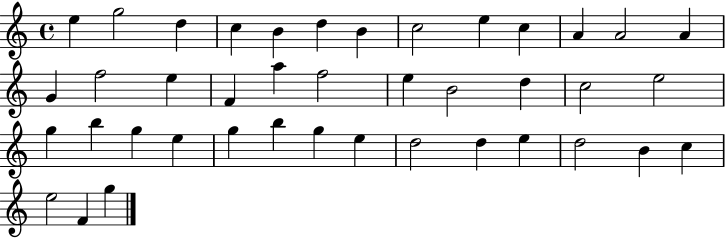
X:1
T:
M:C
L:1/8
K:C
e2 g4 d2 | c2 B2 d2 B2 | c4 e2 c2 | A2 A4 A2 |
G2 f4 e2 | F2 a2 f4 | e2 B4 d2 | c4 e4 |
g2 b2 g2 e2 | g2 b2 g2 e2 | d4 d2 e2 | d4 B2 c2 |
e4 F2 g2 |]